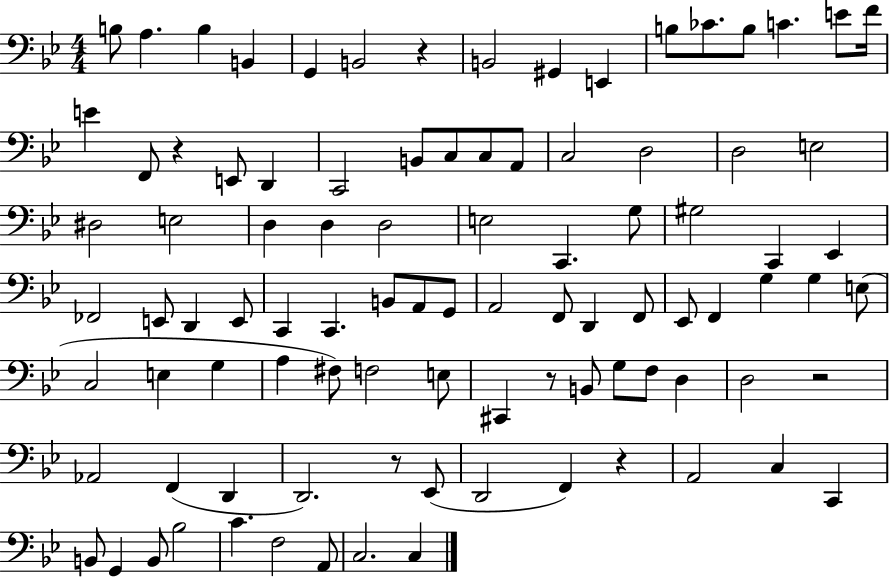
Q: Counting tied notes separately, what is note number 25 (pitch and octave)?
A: C3